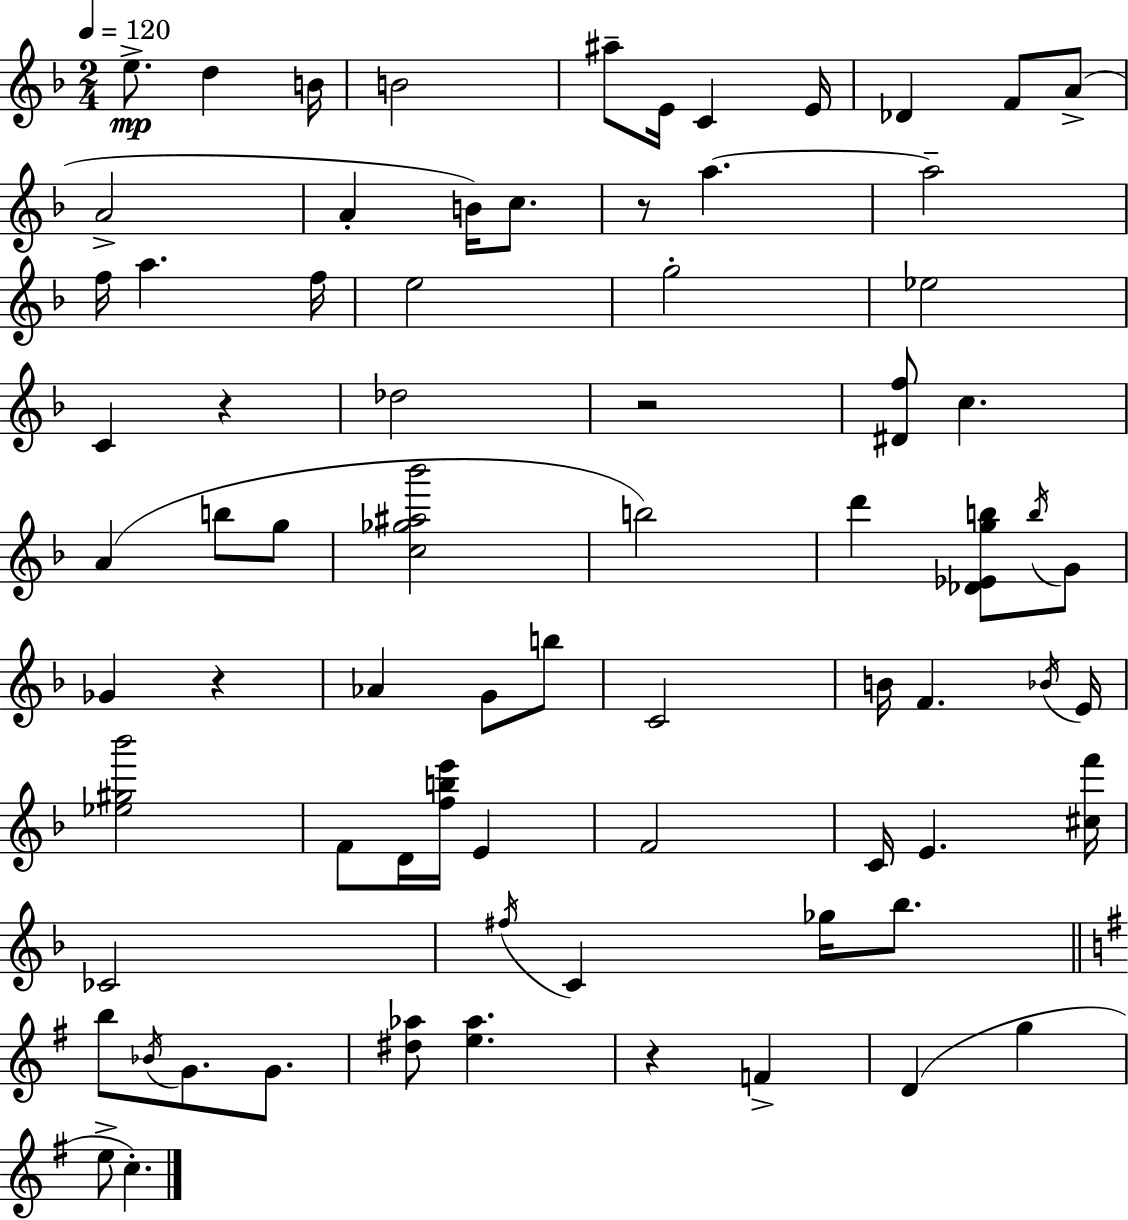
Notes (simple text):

E5/e. D5/q B4/s B4/h A#5/e E4/s C4/q E4/s Db4/q F4/e A4/e A4/h A4/q B4/s C5/e. R/e A5/q. A5/h F5/s A5/q. F5/s E5/h G5/h Eb5/h C4/q R/q Db5/h R/h [D#4,F5]/e C5/q. A4/q B5/e G5/e [C5,Gb5,A#5,Bb6]/h B5/h D6/q [Db4,Eb4,G5,B5]/e {B5/s} G4/e Gb4/q R/q Ab4/q G4/e B5/e C4/h B4/s F4/q. {Bb4/s} E4/s [Eb5,G#5,Bb6]/h F4/e D4/s [F5,B5,E6]/s E4/q F4/h C4/s E4/q. [C#5,F6]/s Cb4/h {F#5/s} C4/q Gb5/s Bb5/e. B5/e {Bb4/s} G4/e. G4/e. [D#5,Ab5]/e [E5,Ab5]/q. R/q F4/q D4/q G5/q E5/e C5/q.